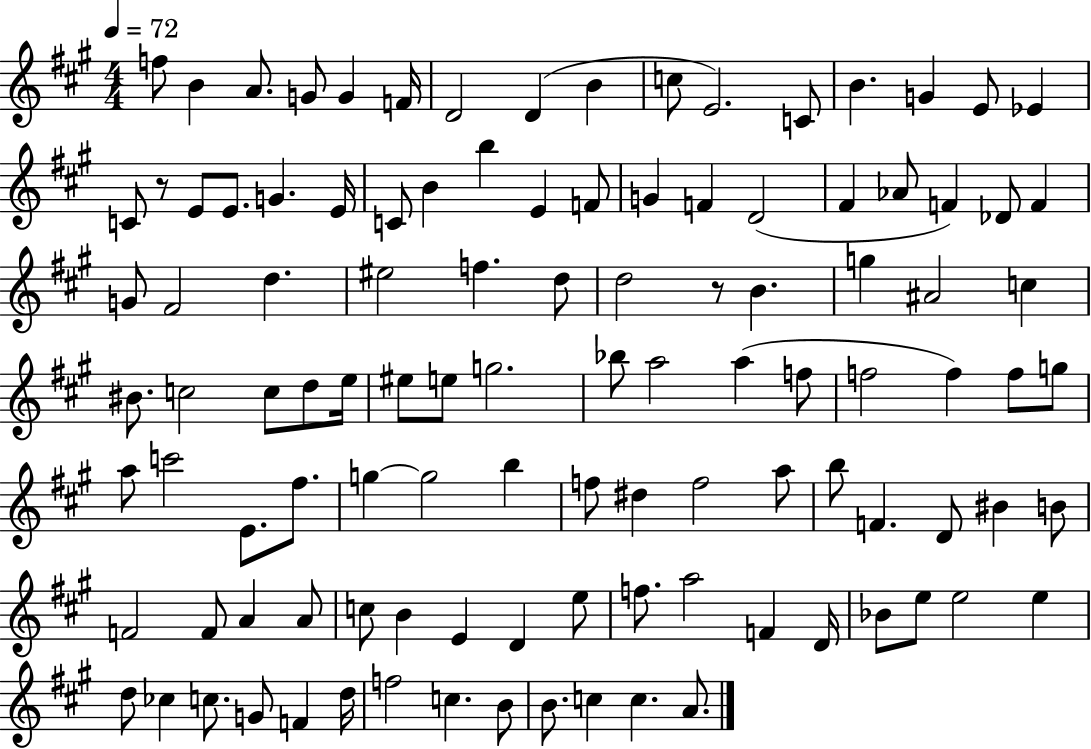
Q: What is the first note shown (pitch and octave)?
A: F5